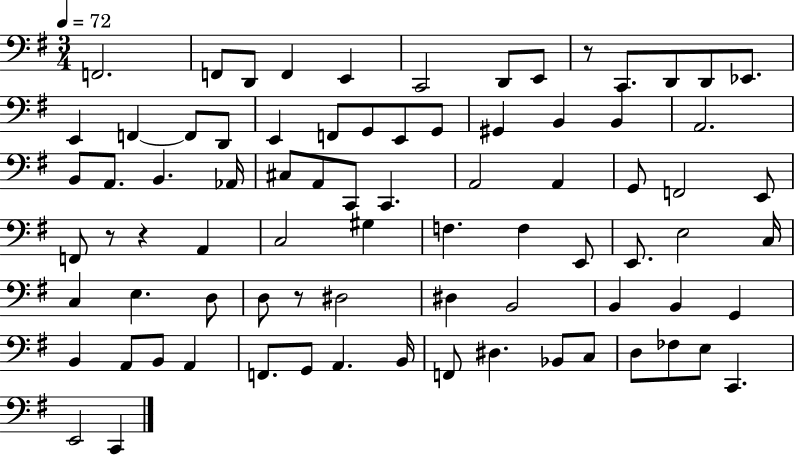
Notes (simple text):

F2/h. F2/e D2/e F2/q E2/q C2/h D2/e E2/e R/e C2/e. D2/e D2/e Eb2/e. E2/q F2/q F2/e D2/e E2/q F2/e G2/e E2/e G2/e G#2/q B2/q B2/q A2/h. B2/e A2/e. B2/q. Ab2/s C#3/e A2/e C2/e C2/q. A2/h A2/q G2/e F2/h E2/e F2/e R/e R/q A2/q C3/h G#3/q F3/q. F3/q E2/e E2/e. E3/h C3/s C3/q E3/q. D3/e D3/e R/e D#3/h D#3/q B2/h B2/q B2/q G2/q B2/q A2/e B2/e A2/q F2/e. G2/e A2/q. B2/s F2/e D#3/q. Bb2/e C3/e D3/e Fb3/e E3/e C2/q. E2/h C2/q